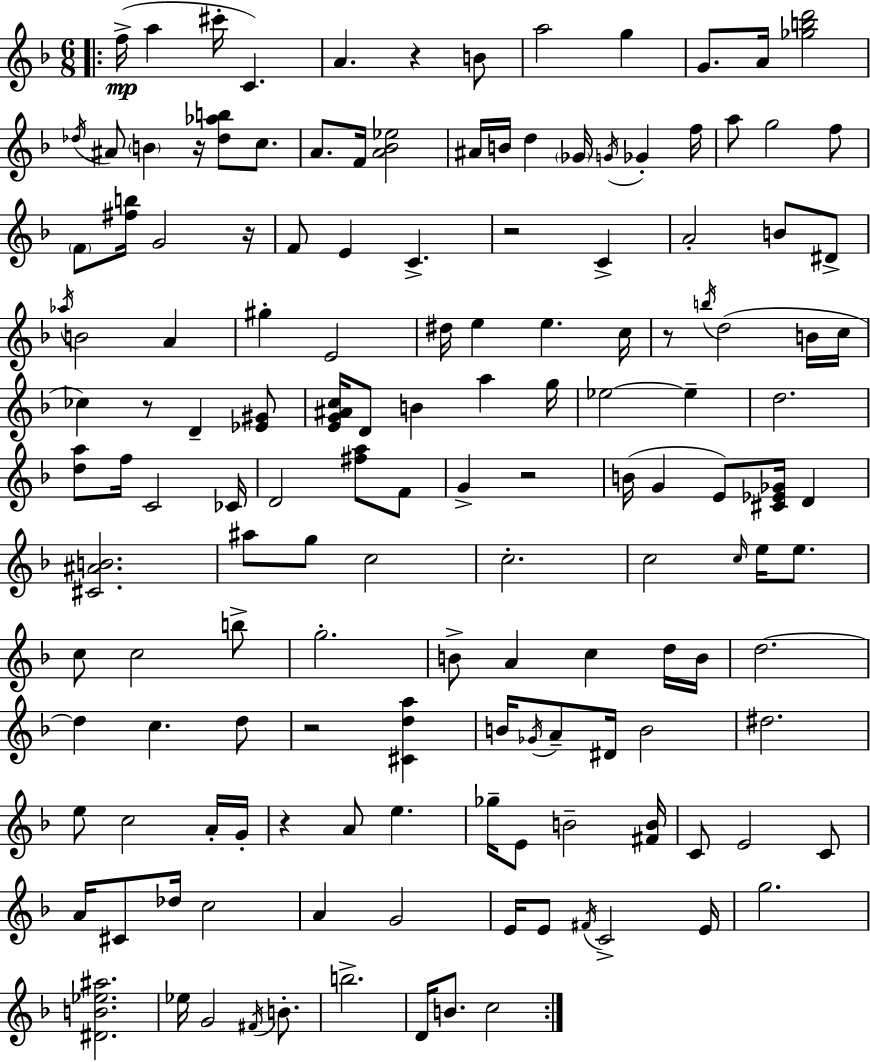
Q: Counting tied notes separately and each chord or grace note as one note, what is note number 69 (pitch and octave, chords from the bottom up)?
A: [F#5,A5]